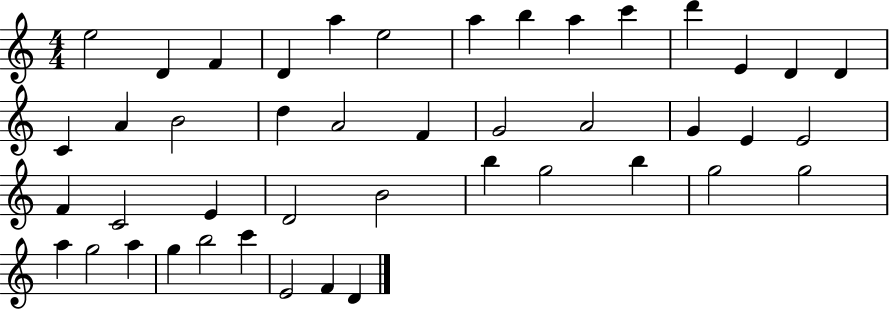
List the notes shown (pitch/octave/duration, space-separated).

E5/h D4/q F4/q D4/q A5/q E5/h A5/q B5/q A5/q C6/q D6/q E4/q D4/q D4/q C4/q A4/q B4/h D5/q A4/h F4/q G4/h A4/h G4/q E4/q E4/h F4/q C4/h E4/q D4/h B4/h B5/q G5/h B5/q G5/h G5/h A5/q G5/h A5/q G5/q B5/h C6/q E4/h F4/q D4/q